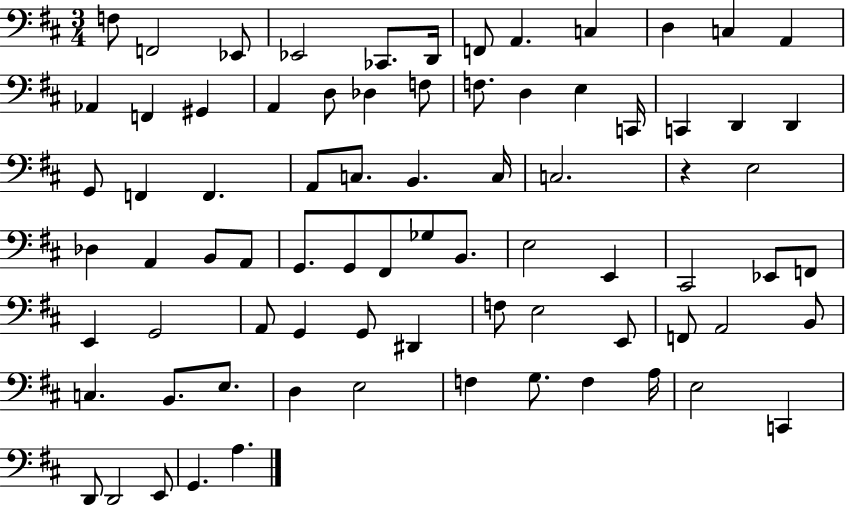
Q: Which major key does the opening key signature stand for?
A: D major